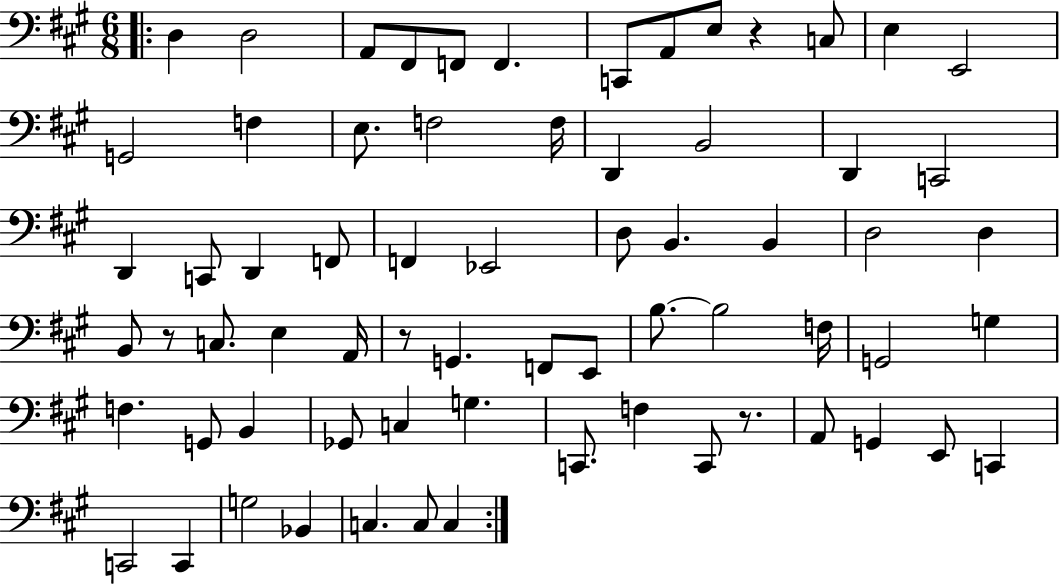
X:1
T:
M:6/8
L:1/8
K:A clef=bass
|: D,2 D,4 | A,, F,, =F,, =F,,3 | =C,, A,, E, z2 =C, | E,2 E,,4 |
=G,,4 =F,2 | E,3/2 =F,4 =F,/2 | D,,2 B,,4 | D,,2 =C,,4 |
D,,2 =C,, D,,2 =F,, | =F,,2 _E,,4 | D, B,,3 B,,2 | D,4 D,2 |
B,, z =C,3/2 E,2 A,,/2 | z =G,,3 =F,, E,, | B,3/2- B,4 =F,/2 | =G,,4 =G,2 |
=F,3 =G,, B,,2 | _G,, =C,2 =G,3 | =C,,3/2 =F,2 =C,, z3/2 | A,, =G,,2 E,, =C,,2 |
=C,,4 =C,,2 | =G,4 _B,,2 | =C,3 =C, =C,2 :|